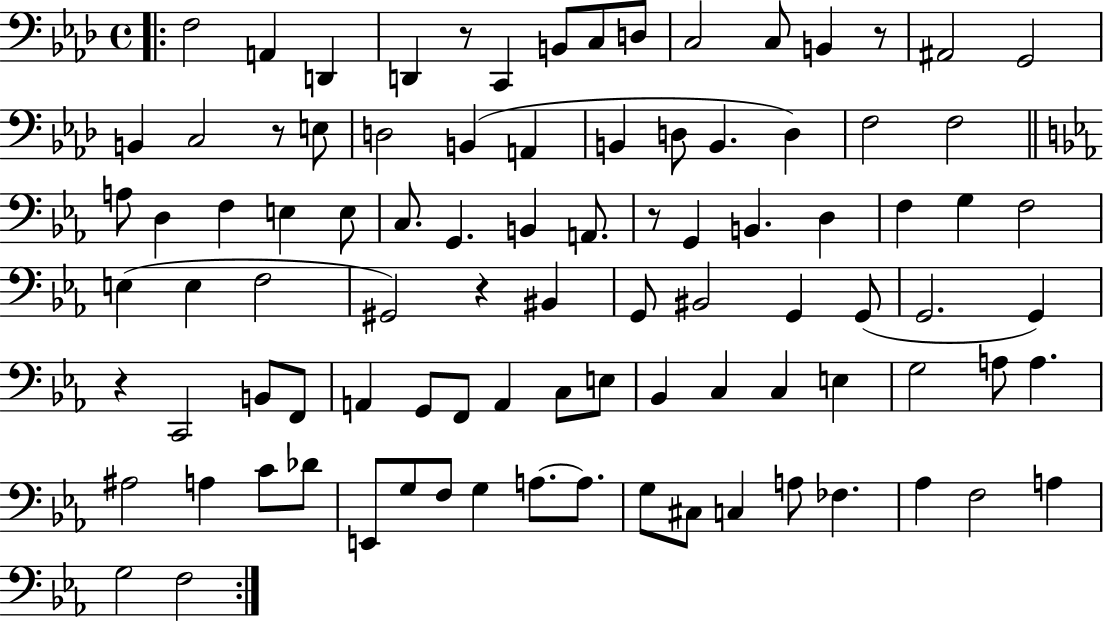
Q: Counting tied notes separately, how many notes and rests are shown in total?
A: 93